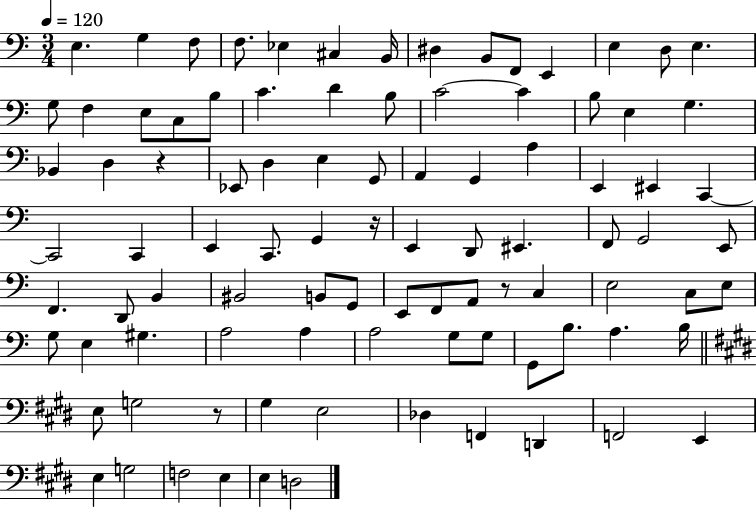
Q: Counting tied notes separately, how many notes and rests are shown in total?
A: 94